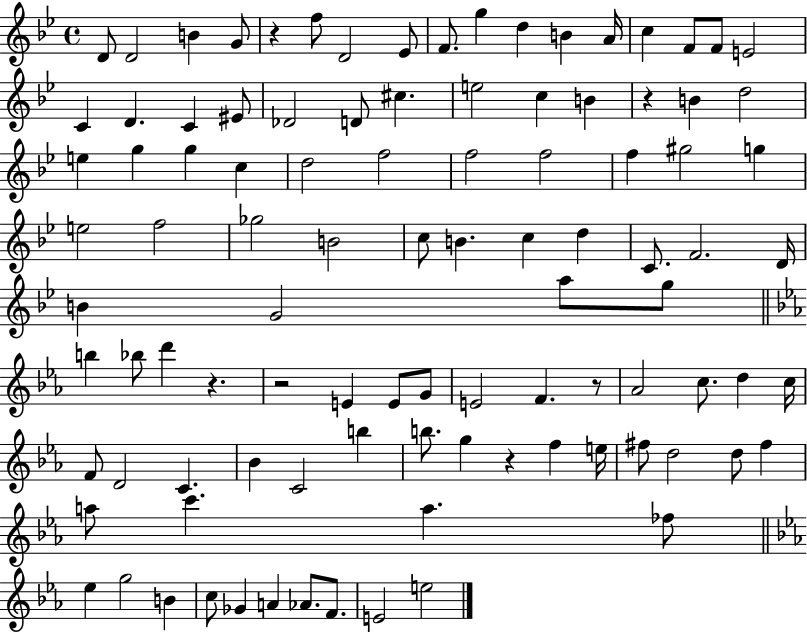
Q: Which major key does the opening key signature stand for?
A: Bb major